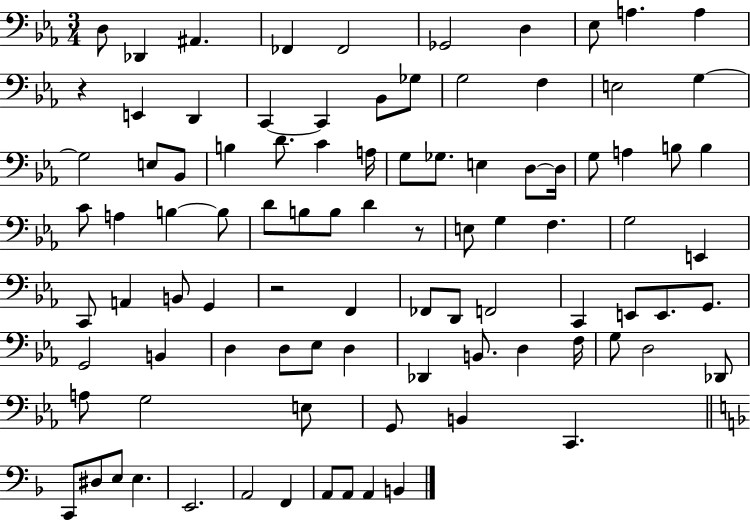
X:1
T:
M:3/4
L:1/8
K:Eb clef=bass
D, _D,,2 ^A,,3 | _F,,2 _F,,4 | _G,,4 D,2 | E, =A,3 =A,2 |
z2 =E,,2 D,,2 | C,,2- C,,2 B,, _G, | G,4 F,2 | =E,4 G,2- |
G,4 =E, B,, | =B,2 D3/2 C2 =A,/2 | G, _G,3/2 =E,2 D,- D,/2 | G, =A,2 =B, =B,2 |
C =A,2 =B,2- =B, | D =B, =B, D2 z | =E, G,2 F,3 | G,4 =E,,2 |
C,, =A,,2 =B,, G,,2 | z4 F,,2 | _F,, D,, =F,,4 | C,,2 =E,, =E,,3/2 G,,3/2 |
G,,4 =B,,2 | D,2 D, E, D,2 | _D,,2 =B,,3/2 =D,2 F,/2 | G, D,4 _D,, |
=A, G,4 =E, | G,, =B,,2 C,,3 ||
K:F clef=bass
C,, ^D, E, E,3 | E,,6 | A,,4 F,,2 | A,, A,, A,,2 =B,,2 |]